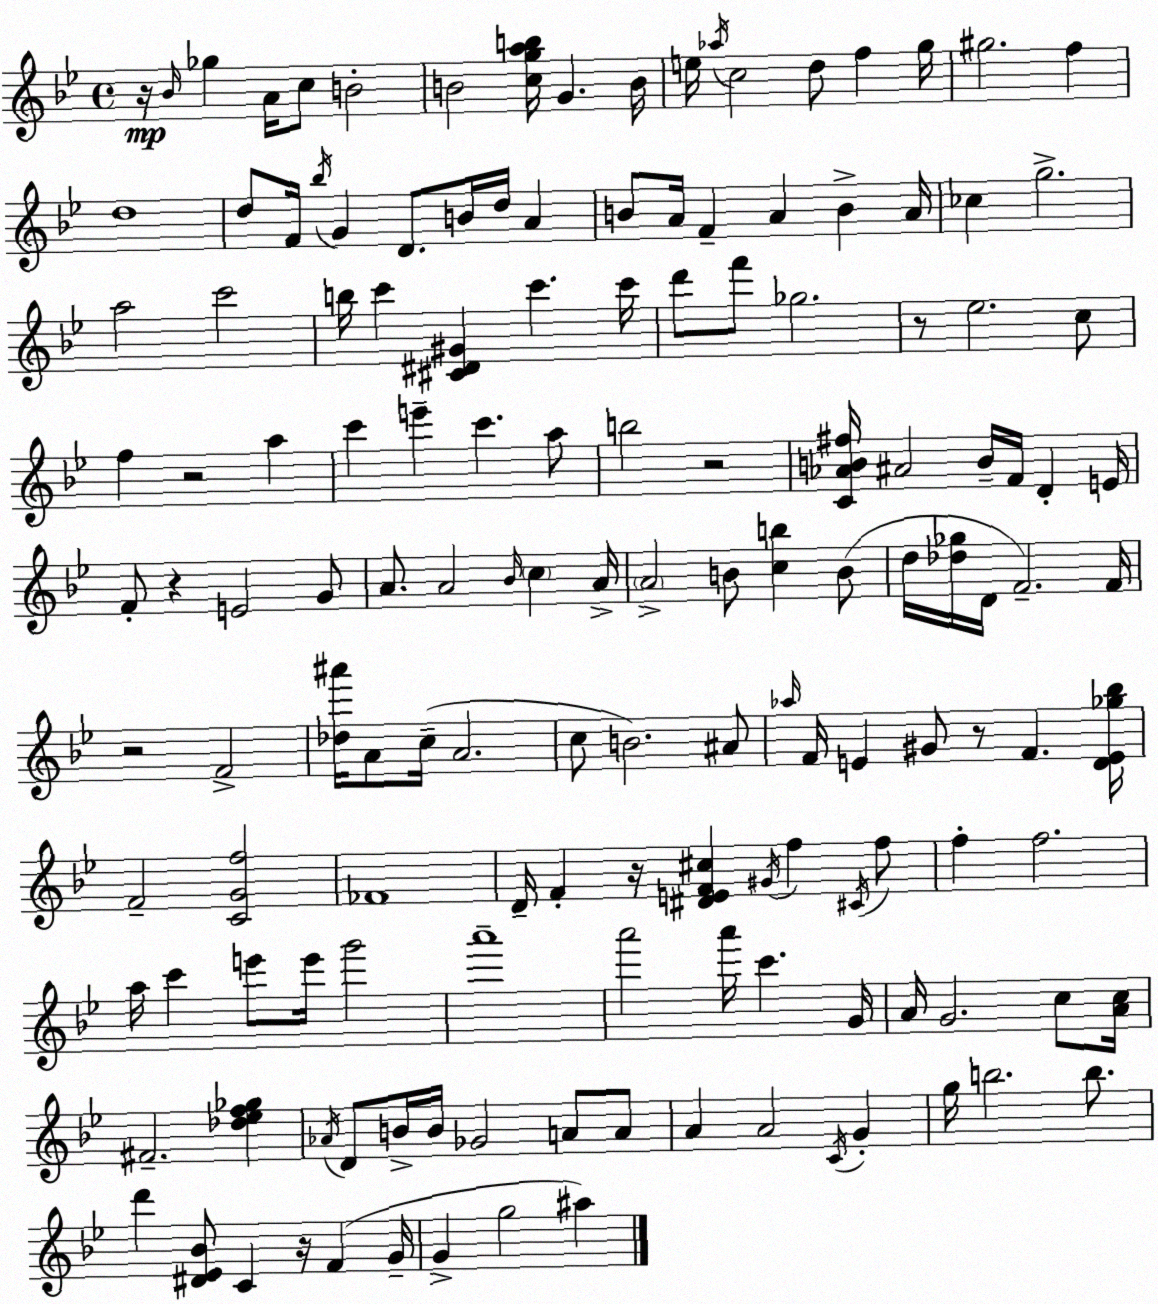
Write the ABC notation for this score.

X:1
T:
M:C
L:1/8
K:Bb
!mp!z/2 {B/2} _g2 A/2 c .=B4 | =B4 [cga=b]/2 G3 =B/2 | =e/2 {/_a/2} c4 d f2 g/2 | ^g6 f2 |
d8 | d F/2 {/b/2} G2 D3/2 =B/2 d/2 A2 | =B A/2 !tenuto!F2 A2 !accent!=B2 A/2 | _c2 !accent!g6 |
a4 c'4 | =b/2 c'2 [^C^D^G]2 =c'3 =c'/2 | d' f' _g6 | z e6 c |
f2 z4 a2 | c'2 !tenuto!=e'2 c'3 a | =b4 z4 | [C_A=B^f]/2 ^A4 !tenuto!=B/2 =F/2 .D2 =E/2 |
.F z2 =E4 G | A3/2 A4 {B/2} c2 !accent!A/2 | !accent!A4 =B [c=b]2 (=B | d/2 [_d_g]/2 =D/2 !tenuto!F6) F/2 |
z4 !accent!F4 | [_d^a']/2 =A (!tenuto!c/2 =A6 | c =B6) ^A | {_a/2} F/2 =E2 ^G z F3 [D=E_gb]/2 |
!tenuto!F4 [CGf]4 | _F8 | !tenuto!D/2 .F2 z/2 [^D=EF^c]2 {/^G/2} f2 {/^C/2} f | .f2 f6 |
a/2 c'2 =e' =e'/2 g'4 | !tenuto!a'8 | a'4 a'/2 c'3 G/2 | A/2 G6 c [Ac]/2 |
!tenuto!^F6 [_de=f_g]2 | {/_A/2} D !accent!=B/2 =B/2 _G4 =A =A | A2 A4 {/C/2} .G2 | g/2 =b6 =b3/2 |
d'2 [^DEB] C2 z/2 (F2 !tenuto!G/2 | !accent!G2 g4 ^a2) |]